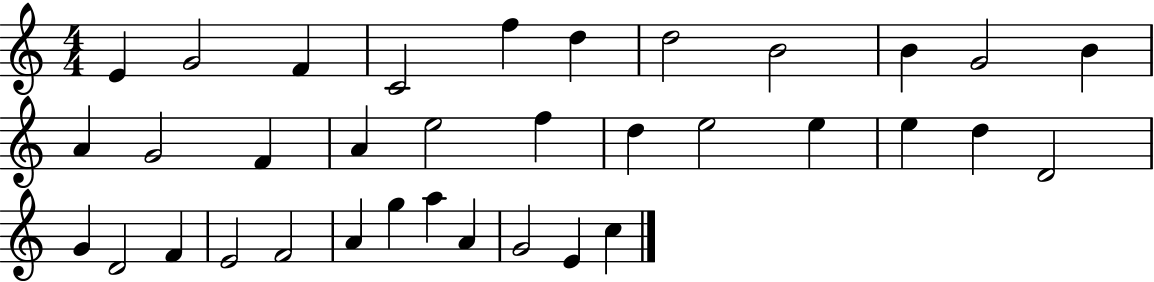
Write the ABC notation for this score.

X:1
T:
M:4/4
L:1/8
K:C
E2 G4 F2 | C4 f2 d2 | d4 B4 | B2 G4 B2 |
A2 G4 F2 | A2 e4 f2 | d2 e4 e2 | e2 d2 D4 |
G2 D4 F2 | E4 F4 | A2 g2 a2 A2 | G4 E2 c2 |]